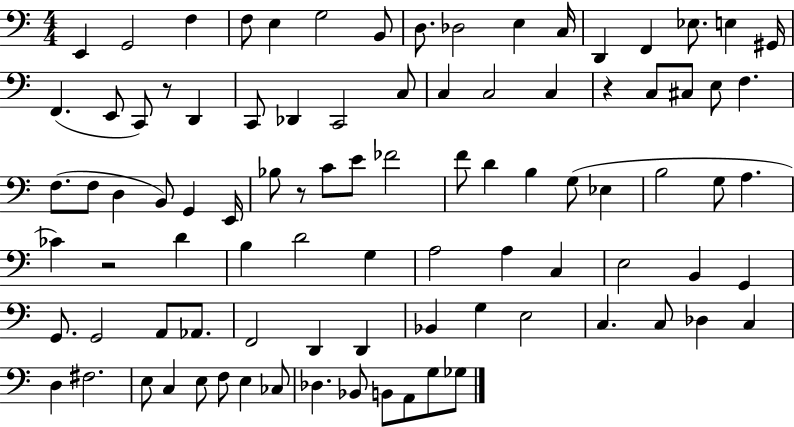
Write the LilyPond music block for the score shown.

{
  \clef bass
  \numericTimeSignature
  \time 4/4
  \key c \major
  e,4 g,2 f4 | f8 e4 g2 b,8 | d8. des2 e4 c16 | d,4 f,4 ees8. e4 gis,16 | \break f,4.( e,8 c,8) r8 d,4 | c,8 des,4 c,2 c8 | c4 c2 c4 | r4 c8 cis8 e8 f4. | \break f8.( f8 d4 b,8) g,4 e,16 | bes8 r8 c'8 e'8 fes'2 | f'8 d'4 b4 g8( ees4 | b2 g8 a4. | \break ces'4) r2 d'4 | b4 d'2 g4 | a2 a4 c4 | e2 b,4 g,4 | \break g,8. g,2 a,8 aes,8. | f,2 d,4 d,4 | bes,4 g4 e2 | c4. c8 des4 c4 | \break d4 fis2. | e8 c4 e8 f8 e4 ces8 | des4. bes,8 b,8 a,8 g8 ges8 | \bar "|."
}